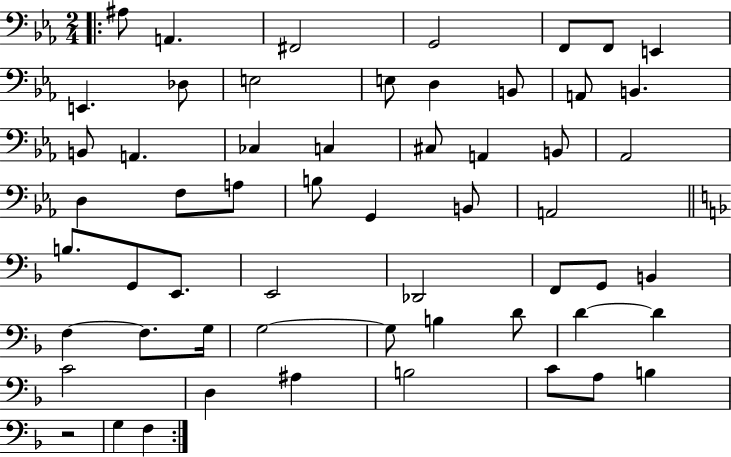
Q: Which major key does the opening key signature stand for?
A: Eb major